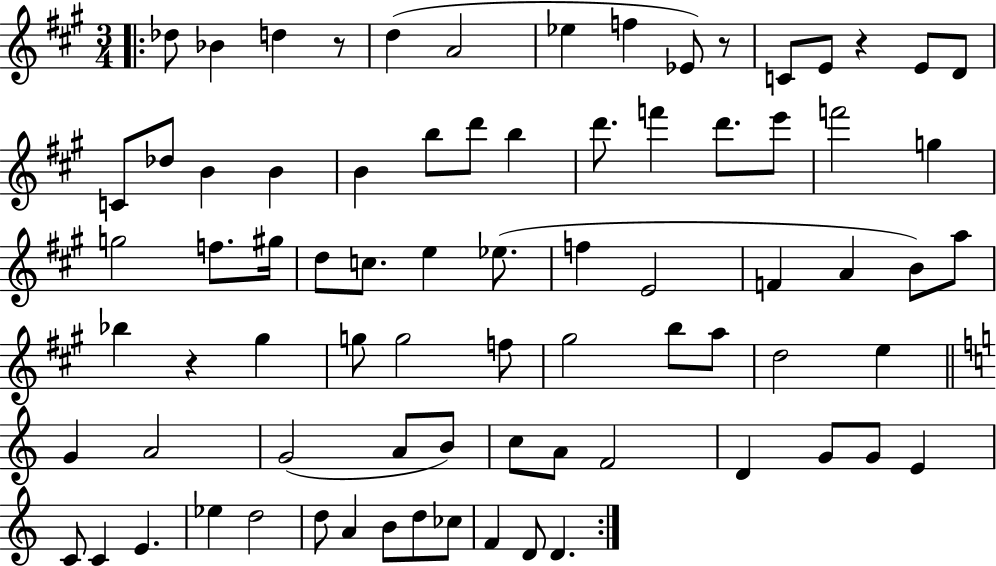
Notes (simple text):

Db5/e Bb4/q D5/q R/e D5/q A4/h Eb5/q F5/q Eb4/e R/e C4/e E4/e R/q E4/e D4/e C4/e Db5/e B4/q B4/q B4/q B5/e D6/e B5/q D6/e. F6/q D6/e. E6/e F6/h G5/q G5/h F5/e. G#5/s D5/e C5/e. E5/q Eb5/e. F5/q E4/h F4/q A4/q B4/e A5/e Bb5/q R/q G#5/q G5/e G5/h F5/e G#5/h B5/e A5/e D5/h E5/q G4/q A4/h G4/h A4/e B4/e C5/e A4/e F4/h D4/q G4/e G4/e E4/q C4/e C4/q E4/q. Eb5/q D5/h D5/e A4/q B4/e D5/e Cb5/e F4/q D4/e D4/q.